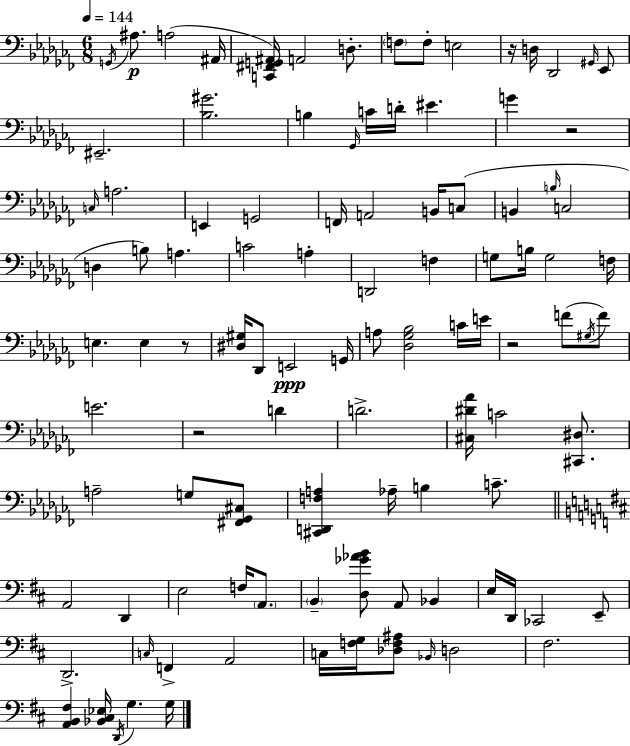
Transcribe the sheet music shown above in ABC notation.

X:1
T:
M:6/8
L:1/8
Q:1/4=144
K:Abm clef=bass
{/=G,,/2} !p!^A,3/2 (=A,4 ^A,,/2 | [=C,,^F,,=G,,^A,,]/2) =A,,4 .=D,3/2 | =F, .=F, =E,4 | z/2 =D,/2 _D,,4 {^G,,/2} E,, |
!tenuto!^E,,6 | [B,^G]6 | =B,2 {G,,/2} =C/2 .=D/2 ^E3 | =G2 z4 |
{=C,/2} =A,6 | =E,,2 =G,,4 | =F,,/2 =A,,4 =B,,/2 (=C, | =B,,2 {=B,/2} =C,4 |
=D,2 =B,) =A,3 | =C4 .=A,2 | =D,,4 =F,2 | =G, =B,/2 =G,4 =F,/2 |
=E,3 =E,2 z | [^D,^G,]/2 _D,, !ppp!=E,,4 =G,,/2 | =A, [D,G,B,]4 =C/2 =E/2 | z4 (=F {/^G,/2} =F) |
=E6 | z4 =D2 | !accent!=D6 | [^C,^DA]/2 =C4 [^C,,^D,]3/2 |
!tenuto!=A,4 =G, [^F,,_G,,^C,] | [^C,,=D,,=F,=A,]2 !tenuto!_A,/2 =B,2 !tenuto!=C3/2 ||
K:D clef=bass
A,,4 D,,2 | E,4 =F,/2 A,,3/2 | !tenuto!B,,2 [D,_G_AB] =A,, _B,,2 | E,/2 D,,/2 _C,,4 !tenuto!E,, |
!accent!D,,6 | {=C,/2} !accent!=F,,2 A,,4 | =C,/2 [=F,G,]/2 [_D,=F,^A,] {_B,,/2} =D,4 | F,6 |
[A,,B,,F,]2 [_B,,C,_E,]/2 {/D,,/2} G,3 G,/2 |]